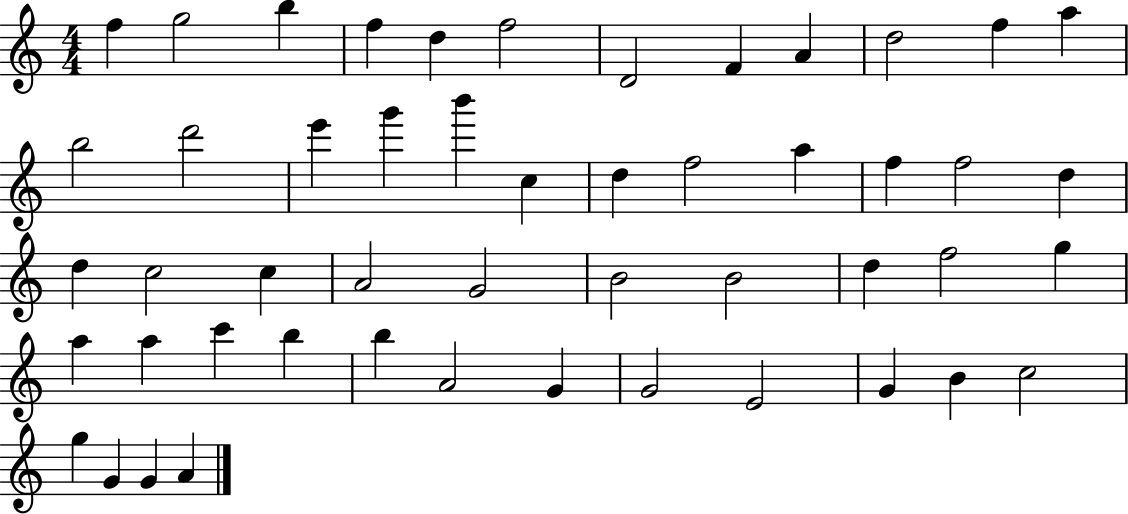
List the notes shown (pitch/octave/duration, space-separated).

F5/q G5/h B5/q F5/q D5/q F5/h D4/h F4/q A4/q D5/h F5/q A5/q B5/h D6/h E6/q G6/q B6/q C5/q D5/q F5/h A5/q F5/q F5/h D5/q D5/q C5/h C5/q A4/h G4/h B4/h B4/h D5/q F5/h G5/q A5/q A5/q C6/q B5/q B5/q A4/h G4/q G4/h E4/h G4/q B4/q C5/h G5/q G4/q G4/q A4/q